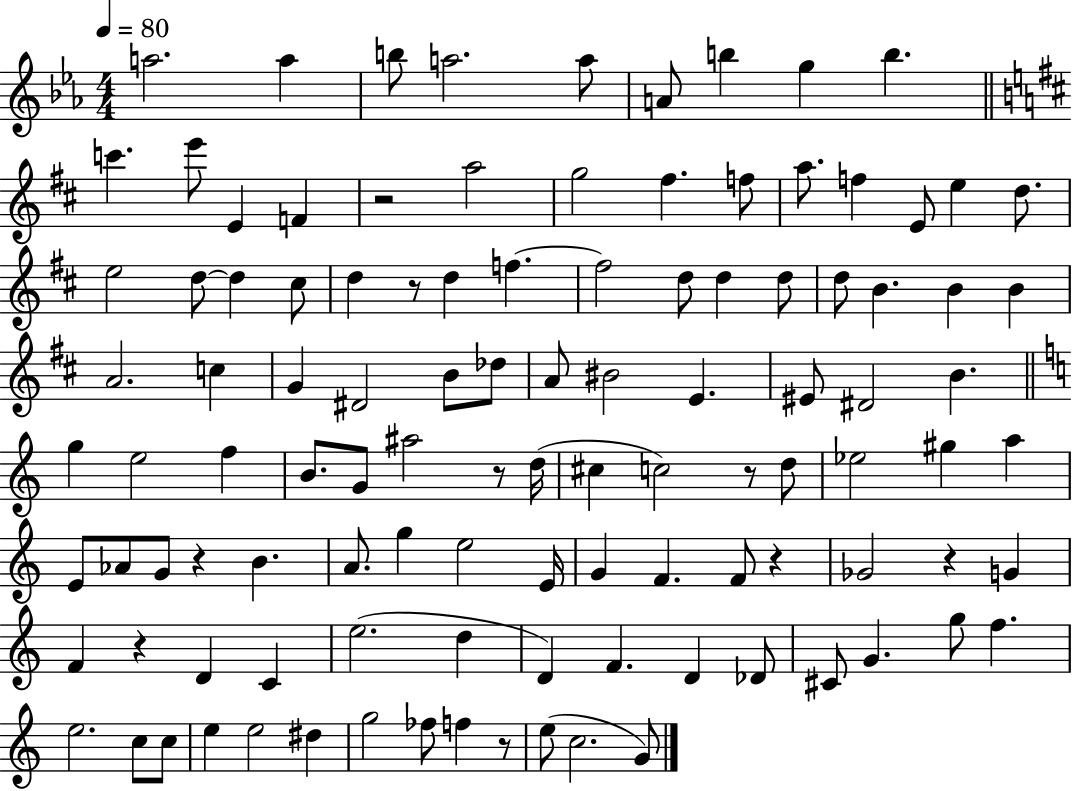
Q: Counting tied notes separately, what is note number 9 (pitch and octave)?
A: B5